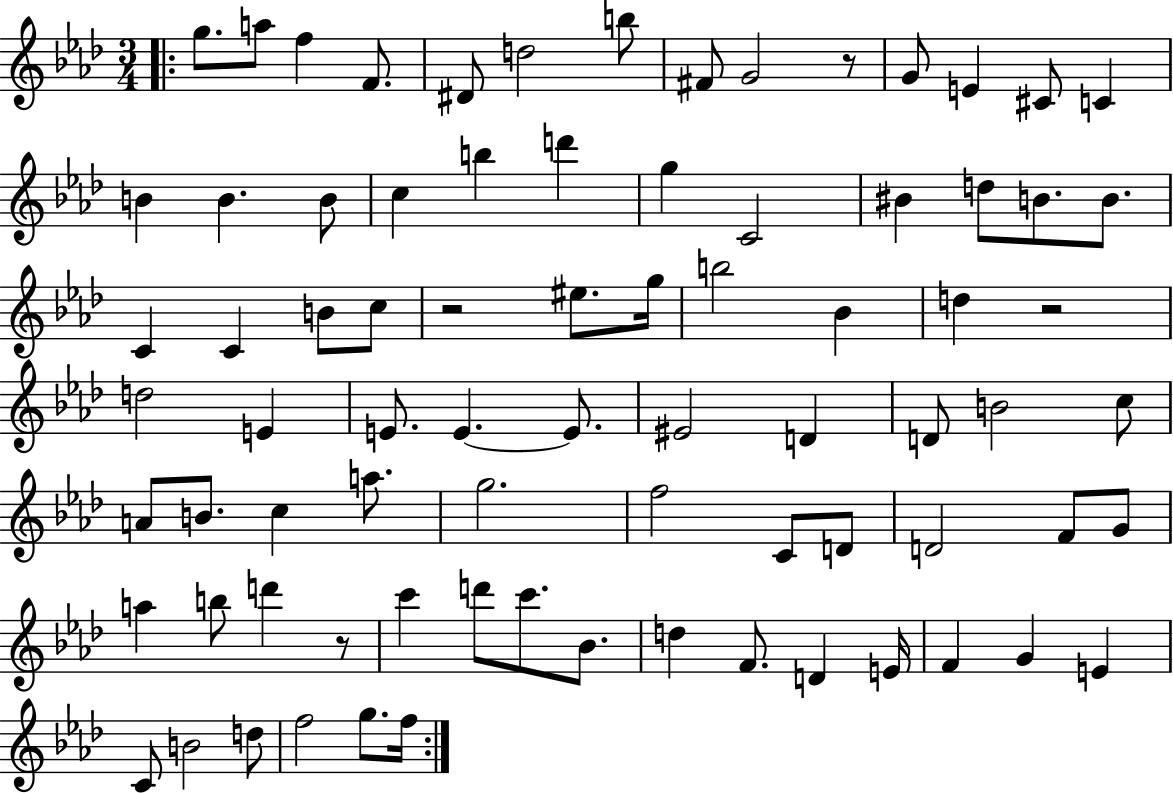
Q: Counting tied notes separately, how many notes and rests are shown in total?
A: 79